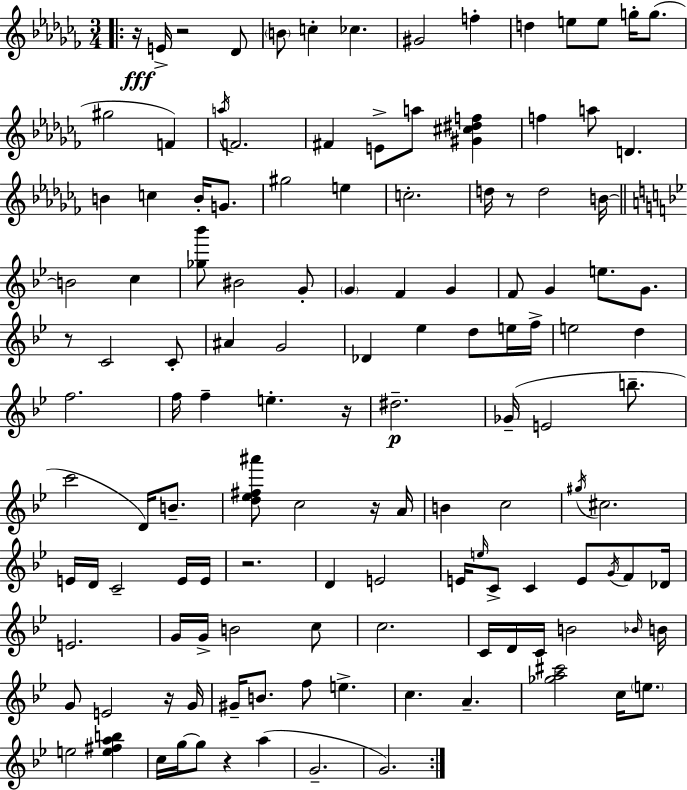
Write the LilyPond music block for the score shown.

{
  \clef treble
  \numericTimeSignature
  \time 3/4
  \key aes \minor
  \repeat volta 2 { \bar ".|:" r16\fff e'16-> r2 des'8 | \parenthesize b'8 c''4-. ces''4. | gis'2 f''4-. | d''4 e''8 e''8 g''16-. g''8.( | \break gis''2 f'4) | \acciaccatura { a''16 } f'2. | fis'4 e'8-> a''8 <gis' cis'' dis'' f''>4 | f''4 a''8 d'4. | \break b'4 c''4 b'16-. g'8. | gis''2 e''4 | c''2.-. | d''16 r8 d''2 b'16~ | \break \bar "||" \break \key bes \major b'2 c''4 | <ges'' bes'''>8 bis'2 g'8-. | \parenthesize g'4 f'4 g'4 | f'8 g'4 e''8. g'8. | \break r8 c'2 c'8-. | ais'4 g'2 | des'4 ees''4 d''8 e''16 f''16-> | e''2 d''4 | \break f''2. | f''16 f''4-- e''4.-. r16 | dis''2.--\p | ges'16--( e'2 b''8.-- | \break c'''2 d'16) b'8.-- | <d'' ees'' fis'' ais'''>8 c''2 r16 a'16 | b'4 c''2 | \acciaccatura { gis''16 } cis''2. | \break e'16 d'16 c'2-- e'16 e'16 | r2. | d'4 e'2 | e'16 \grace { e''16 } c'8-> c'4 e'8 \acciaccatura { g'16 } f'8 des'16 | \break e'2. | g'16 g'16-> b'2 c''8 | c''2. | c'16 d'16 c'16 b'2 \grace { bes'16 } b'16 | \break g'8 e'2 r16 g'16 | gis'16-- b'8. f''8 e''4.-> | c''4. a'4.-- | <ges'' a'' cis'''>2 c''16 \parenthesize e''8. | \break e''2 <e'' fis'' a'' b''>4 | c''16 g''16~ g''8 r4 a''4( | g'2.-- | g'2.) | \break }
}